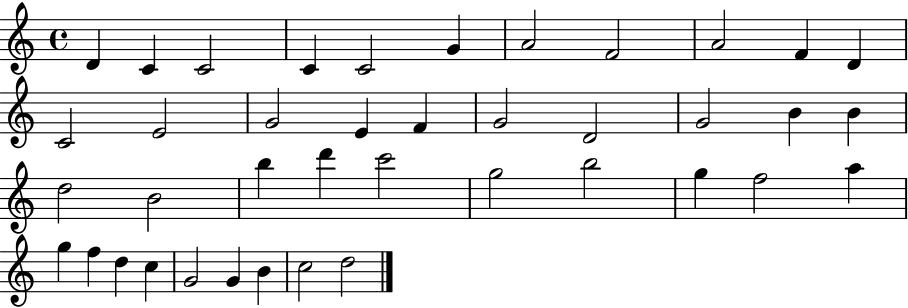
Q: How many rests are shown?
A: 0